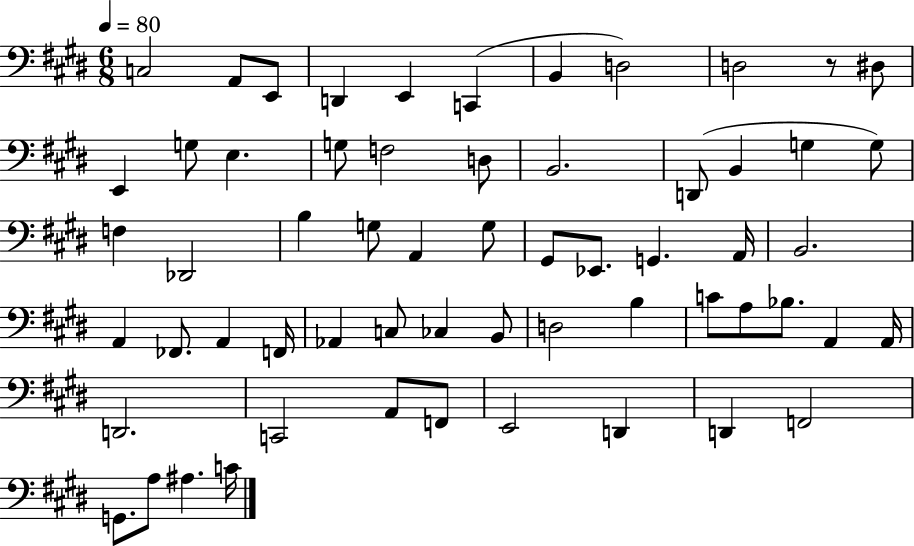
C3/h A2/e E2/e D2/q E2/q C2/q B2/q D3/h D3/h R/e D#3/e E2/q G3/e E3/q. G3/e F3/h D3/e B2/h. D2/e B2/q G3/q G3/e F3/q Db2/h B3/q G3/e A2/q G3/e G#2/e Eb2/e. G2/q. A2/s B2/h. A2/q Fb2/e. A2/q F2/s Ab2/q C3/e Cb3/q B2/e D3/h B3/q C4/e A3/e Bb3/e. A2/q A2/s D2/h. C2/h A2/e F2/e E2/h D2/q D2/q F2/h G2/e. A3/e A#3/q. C4/s